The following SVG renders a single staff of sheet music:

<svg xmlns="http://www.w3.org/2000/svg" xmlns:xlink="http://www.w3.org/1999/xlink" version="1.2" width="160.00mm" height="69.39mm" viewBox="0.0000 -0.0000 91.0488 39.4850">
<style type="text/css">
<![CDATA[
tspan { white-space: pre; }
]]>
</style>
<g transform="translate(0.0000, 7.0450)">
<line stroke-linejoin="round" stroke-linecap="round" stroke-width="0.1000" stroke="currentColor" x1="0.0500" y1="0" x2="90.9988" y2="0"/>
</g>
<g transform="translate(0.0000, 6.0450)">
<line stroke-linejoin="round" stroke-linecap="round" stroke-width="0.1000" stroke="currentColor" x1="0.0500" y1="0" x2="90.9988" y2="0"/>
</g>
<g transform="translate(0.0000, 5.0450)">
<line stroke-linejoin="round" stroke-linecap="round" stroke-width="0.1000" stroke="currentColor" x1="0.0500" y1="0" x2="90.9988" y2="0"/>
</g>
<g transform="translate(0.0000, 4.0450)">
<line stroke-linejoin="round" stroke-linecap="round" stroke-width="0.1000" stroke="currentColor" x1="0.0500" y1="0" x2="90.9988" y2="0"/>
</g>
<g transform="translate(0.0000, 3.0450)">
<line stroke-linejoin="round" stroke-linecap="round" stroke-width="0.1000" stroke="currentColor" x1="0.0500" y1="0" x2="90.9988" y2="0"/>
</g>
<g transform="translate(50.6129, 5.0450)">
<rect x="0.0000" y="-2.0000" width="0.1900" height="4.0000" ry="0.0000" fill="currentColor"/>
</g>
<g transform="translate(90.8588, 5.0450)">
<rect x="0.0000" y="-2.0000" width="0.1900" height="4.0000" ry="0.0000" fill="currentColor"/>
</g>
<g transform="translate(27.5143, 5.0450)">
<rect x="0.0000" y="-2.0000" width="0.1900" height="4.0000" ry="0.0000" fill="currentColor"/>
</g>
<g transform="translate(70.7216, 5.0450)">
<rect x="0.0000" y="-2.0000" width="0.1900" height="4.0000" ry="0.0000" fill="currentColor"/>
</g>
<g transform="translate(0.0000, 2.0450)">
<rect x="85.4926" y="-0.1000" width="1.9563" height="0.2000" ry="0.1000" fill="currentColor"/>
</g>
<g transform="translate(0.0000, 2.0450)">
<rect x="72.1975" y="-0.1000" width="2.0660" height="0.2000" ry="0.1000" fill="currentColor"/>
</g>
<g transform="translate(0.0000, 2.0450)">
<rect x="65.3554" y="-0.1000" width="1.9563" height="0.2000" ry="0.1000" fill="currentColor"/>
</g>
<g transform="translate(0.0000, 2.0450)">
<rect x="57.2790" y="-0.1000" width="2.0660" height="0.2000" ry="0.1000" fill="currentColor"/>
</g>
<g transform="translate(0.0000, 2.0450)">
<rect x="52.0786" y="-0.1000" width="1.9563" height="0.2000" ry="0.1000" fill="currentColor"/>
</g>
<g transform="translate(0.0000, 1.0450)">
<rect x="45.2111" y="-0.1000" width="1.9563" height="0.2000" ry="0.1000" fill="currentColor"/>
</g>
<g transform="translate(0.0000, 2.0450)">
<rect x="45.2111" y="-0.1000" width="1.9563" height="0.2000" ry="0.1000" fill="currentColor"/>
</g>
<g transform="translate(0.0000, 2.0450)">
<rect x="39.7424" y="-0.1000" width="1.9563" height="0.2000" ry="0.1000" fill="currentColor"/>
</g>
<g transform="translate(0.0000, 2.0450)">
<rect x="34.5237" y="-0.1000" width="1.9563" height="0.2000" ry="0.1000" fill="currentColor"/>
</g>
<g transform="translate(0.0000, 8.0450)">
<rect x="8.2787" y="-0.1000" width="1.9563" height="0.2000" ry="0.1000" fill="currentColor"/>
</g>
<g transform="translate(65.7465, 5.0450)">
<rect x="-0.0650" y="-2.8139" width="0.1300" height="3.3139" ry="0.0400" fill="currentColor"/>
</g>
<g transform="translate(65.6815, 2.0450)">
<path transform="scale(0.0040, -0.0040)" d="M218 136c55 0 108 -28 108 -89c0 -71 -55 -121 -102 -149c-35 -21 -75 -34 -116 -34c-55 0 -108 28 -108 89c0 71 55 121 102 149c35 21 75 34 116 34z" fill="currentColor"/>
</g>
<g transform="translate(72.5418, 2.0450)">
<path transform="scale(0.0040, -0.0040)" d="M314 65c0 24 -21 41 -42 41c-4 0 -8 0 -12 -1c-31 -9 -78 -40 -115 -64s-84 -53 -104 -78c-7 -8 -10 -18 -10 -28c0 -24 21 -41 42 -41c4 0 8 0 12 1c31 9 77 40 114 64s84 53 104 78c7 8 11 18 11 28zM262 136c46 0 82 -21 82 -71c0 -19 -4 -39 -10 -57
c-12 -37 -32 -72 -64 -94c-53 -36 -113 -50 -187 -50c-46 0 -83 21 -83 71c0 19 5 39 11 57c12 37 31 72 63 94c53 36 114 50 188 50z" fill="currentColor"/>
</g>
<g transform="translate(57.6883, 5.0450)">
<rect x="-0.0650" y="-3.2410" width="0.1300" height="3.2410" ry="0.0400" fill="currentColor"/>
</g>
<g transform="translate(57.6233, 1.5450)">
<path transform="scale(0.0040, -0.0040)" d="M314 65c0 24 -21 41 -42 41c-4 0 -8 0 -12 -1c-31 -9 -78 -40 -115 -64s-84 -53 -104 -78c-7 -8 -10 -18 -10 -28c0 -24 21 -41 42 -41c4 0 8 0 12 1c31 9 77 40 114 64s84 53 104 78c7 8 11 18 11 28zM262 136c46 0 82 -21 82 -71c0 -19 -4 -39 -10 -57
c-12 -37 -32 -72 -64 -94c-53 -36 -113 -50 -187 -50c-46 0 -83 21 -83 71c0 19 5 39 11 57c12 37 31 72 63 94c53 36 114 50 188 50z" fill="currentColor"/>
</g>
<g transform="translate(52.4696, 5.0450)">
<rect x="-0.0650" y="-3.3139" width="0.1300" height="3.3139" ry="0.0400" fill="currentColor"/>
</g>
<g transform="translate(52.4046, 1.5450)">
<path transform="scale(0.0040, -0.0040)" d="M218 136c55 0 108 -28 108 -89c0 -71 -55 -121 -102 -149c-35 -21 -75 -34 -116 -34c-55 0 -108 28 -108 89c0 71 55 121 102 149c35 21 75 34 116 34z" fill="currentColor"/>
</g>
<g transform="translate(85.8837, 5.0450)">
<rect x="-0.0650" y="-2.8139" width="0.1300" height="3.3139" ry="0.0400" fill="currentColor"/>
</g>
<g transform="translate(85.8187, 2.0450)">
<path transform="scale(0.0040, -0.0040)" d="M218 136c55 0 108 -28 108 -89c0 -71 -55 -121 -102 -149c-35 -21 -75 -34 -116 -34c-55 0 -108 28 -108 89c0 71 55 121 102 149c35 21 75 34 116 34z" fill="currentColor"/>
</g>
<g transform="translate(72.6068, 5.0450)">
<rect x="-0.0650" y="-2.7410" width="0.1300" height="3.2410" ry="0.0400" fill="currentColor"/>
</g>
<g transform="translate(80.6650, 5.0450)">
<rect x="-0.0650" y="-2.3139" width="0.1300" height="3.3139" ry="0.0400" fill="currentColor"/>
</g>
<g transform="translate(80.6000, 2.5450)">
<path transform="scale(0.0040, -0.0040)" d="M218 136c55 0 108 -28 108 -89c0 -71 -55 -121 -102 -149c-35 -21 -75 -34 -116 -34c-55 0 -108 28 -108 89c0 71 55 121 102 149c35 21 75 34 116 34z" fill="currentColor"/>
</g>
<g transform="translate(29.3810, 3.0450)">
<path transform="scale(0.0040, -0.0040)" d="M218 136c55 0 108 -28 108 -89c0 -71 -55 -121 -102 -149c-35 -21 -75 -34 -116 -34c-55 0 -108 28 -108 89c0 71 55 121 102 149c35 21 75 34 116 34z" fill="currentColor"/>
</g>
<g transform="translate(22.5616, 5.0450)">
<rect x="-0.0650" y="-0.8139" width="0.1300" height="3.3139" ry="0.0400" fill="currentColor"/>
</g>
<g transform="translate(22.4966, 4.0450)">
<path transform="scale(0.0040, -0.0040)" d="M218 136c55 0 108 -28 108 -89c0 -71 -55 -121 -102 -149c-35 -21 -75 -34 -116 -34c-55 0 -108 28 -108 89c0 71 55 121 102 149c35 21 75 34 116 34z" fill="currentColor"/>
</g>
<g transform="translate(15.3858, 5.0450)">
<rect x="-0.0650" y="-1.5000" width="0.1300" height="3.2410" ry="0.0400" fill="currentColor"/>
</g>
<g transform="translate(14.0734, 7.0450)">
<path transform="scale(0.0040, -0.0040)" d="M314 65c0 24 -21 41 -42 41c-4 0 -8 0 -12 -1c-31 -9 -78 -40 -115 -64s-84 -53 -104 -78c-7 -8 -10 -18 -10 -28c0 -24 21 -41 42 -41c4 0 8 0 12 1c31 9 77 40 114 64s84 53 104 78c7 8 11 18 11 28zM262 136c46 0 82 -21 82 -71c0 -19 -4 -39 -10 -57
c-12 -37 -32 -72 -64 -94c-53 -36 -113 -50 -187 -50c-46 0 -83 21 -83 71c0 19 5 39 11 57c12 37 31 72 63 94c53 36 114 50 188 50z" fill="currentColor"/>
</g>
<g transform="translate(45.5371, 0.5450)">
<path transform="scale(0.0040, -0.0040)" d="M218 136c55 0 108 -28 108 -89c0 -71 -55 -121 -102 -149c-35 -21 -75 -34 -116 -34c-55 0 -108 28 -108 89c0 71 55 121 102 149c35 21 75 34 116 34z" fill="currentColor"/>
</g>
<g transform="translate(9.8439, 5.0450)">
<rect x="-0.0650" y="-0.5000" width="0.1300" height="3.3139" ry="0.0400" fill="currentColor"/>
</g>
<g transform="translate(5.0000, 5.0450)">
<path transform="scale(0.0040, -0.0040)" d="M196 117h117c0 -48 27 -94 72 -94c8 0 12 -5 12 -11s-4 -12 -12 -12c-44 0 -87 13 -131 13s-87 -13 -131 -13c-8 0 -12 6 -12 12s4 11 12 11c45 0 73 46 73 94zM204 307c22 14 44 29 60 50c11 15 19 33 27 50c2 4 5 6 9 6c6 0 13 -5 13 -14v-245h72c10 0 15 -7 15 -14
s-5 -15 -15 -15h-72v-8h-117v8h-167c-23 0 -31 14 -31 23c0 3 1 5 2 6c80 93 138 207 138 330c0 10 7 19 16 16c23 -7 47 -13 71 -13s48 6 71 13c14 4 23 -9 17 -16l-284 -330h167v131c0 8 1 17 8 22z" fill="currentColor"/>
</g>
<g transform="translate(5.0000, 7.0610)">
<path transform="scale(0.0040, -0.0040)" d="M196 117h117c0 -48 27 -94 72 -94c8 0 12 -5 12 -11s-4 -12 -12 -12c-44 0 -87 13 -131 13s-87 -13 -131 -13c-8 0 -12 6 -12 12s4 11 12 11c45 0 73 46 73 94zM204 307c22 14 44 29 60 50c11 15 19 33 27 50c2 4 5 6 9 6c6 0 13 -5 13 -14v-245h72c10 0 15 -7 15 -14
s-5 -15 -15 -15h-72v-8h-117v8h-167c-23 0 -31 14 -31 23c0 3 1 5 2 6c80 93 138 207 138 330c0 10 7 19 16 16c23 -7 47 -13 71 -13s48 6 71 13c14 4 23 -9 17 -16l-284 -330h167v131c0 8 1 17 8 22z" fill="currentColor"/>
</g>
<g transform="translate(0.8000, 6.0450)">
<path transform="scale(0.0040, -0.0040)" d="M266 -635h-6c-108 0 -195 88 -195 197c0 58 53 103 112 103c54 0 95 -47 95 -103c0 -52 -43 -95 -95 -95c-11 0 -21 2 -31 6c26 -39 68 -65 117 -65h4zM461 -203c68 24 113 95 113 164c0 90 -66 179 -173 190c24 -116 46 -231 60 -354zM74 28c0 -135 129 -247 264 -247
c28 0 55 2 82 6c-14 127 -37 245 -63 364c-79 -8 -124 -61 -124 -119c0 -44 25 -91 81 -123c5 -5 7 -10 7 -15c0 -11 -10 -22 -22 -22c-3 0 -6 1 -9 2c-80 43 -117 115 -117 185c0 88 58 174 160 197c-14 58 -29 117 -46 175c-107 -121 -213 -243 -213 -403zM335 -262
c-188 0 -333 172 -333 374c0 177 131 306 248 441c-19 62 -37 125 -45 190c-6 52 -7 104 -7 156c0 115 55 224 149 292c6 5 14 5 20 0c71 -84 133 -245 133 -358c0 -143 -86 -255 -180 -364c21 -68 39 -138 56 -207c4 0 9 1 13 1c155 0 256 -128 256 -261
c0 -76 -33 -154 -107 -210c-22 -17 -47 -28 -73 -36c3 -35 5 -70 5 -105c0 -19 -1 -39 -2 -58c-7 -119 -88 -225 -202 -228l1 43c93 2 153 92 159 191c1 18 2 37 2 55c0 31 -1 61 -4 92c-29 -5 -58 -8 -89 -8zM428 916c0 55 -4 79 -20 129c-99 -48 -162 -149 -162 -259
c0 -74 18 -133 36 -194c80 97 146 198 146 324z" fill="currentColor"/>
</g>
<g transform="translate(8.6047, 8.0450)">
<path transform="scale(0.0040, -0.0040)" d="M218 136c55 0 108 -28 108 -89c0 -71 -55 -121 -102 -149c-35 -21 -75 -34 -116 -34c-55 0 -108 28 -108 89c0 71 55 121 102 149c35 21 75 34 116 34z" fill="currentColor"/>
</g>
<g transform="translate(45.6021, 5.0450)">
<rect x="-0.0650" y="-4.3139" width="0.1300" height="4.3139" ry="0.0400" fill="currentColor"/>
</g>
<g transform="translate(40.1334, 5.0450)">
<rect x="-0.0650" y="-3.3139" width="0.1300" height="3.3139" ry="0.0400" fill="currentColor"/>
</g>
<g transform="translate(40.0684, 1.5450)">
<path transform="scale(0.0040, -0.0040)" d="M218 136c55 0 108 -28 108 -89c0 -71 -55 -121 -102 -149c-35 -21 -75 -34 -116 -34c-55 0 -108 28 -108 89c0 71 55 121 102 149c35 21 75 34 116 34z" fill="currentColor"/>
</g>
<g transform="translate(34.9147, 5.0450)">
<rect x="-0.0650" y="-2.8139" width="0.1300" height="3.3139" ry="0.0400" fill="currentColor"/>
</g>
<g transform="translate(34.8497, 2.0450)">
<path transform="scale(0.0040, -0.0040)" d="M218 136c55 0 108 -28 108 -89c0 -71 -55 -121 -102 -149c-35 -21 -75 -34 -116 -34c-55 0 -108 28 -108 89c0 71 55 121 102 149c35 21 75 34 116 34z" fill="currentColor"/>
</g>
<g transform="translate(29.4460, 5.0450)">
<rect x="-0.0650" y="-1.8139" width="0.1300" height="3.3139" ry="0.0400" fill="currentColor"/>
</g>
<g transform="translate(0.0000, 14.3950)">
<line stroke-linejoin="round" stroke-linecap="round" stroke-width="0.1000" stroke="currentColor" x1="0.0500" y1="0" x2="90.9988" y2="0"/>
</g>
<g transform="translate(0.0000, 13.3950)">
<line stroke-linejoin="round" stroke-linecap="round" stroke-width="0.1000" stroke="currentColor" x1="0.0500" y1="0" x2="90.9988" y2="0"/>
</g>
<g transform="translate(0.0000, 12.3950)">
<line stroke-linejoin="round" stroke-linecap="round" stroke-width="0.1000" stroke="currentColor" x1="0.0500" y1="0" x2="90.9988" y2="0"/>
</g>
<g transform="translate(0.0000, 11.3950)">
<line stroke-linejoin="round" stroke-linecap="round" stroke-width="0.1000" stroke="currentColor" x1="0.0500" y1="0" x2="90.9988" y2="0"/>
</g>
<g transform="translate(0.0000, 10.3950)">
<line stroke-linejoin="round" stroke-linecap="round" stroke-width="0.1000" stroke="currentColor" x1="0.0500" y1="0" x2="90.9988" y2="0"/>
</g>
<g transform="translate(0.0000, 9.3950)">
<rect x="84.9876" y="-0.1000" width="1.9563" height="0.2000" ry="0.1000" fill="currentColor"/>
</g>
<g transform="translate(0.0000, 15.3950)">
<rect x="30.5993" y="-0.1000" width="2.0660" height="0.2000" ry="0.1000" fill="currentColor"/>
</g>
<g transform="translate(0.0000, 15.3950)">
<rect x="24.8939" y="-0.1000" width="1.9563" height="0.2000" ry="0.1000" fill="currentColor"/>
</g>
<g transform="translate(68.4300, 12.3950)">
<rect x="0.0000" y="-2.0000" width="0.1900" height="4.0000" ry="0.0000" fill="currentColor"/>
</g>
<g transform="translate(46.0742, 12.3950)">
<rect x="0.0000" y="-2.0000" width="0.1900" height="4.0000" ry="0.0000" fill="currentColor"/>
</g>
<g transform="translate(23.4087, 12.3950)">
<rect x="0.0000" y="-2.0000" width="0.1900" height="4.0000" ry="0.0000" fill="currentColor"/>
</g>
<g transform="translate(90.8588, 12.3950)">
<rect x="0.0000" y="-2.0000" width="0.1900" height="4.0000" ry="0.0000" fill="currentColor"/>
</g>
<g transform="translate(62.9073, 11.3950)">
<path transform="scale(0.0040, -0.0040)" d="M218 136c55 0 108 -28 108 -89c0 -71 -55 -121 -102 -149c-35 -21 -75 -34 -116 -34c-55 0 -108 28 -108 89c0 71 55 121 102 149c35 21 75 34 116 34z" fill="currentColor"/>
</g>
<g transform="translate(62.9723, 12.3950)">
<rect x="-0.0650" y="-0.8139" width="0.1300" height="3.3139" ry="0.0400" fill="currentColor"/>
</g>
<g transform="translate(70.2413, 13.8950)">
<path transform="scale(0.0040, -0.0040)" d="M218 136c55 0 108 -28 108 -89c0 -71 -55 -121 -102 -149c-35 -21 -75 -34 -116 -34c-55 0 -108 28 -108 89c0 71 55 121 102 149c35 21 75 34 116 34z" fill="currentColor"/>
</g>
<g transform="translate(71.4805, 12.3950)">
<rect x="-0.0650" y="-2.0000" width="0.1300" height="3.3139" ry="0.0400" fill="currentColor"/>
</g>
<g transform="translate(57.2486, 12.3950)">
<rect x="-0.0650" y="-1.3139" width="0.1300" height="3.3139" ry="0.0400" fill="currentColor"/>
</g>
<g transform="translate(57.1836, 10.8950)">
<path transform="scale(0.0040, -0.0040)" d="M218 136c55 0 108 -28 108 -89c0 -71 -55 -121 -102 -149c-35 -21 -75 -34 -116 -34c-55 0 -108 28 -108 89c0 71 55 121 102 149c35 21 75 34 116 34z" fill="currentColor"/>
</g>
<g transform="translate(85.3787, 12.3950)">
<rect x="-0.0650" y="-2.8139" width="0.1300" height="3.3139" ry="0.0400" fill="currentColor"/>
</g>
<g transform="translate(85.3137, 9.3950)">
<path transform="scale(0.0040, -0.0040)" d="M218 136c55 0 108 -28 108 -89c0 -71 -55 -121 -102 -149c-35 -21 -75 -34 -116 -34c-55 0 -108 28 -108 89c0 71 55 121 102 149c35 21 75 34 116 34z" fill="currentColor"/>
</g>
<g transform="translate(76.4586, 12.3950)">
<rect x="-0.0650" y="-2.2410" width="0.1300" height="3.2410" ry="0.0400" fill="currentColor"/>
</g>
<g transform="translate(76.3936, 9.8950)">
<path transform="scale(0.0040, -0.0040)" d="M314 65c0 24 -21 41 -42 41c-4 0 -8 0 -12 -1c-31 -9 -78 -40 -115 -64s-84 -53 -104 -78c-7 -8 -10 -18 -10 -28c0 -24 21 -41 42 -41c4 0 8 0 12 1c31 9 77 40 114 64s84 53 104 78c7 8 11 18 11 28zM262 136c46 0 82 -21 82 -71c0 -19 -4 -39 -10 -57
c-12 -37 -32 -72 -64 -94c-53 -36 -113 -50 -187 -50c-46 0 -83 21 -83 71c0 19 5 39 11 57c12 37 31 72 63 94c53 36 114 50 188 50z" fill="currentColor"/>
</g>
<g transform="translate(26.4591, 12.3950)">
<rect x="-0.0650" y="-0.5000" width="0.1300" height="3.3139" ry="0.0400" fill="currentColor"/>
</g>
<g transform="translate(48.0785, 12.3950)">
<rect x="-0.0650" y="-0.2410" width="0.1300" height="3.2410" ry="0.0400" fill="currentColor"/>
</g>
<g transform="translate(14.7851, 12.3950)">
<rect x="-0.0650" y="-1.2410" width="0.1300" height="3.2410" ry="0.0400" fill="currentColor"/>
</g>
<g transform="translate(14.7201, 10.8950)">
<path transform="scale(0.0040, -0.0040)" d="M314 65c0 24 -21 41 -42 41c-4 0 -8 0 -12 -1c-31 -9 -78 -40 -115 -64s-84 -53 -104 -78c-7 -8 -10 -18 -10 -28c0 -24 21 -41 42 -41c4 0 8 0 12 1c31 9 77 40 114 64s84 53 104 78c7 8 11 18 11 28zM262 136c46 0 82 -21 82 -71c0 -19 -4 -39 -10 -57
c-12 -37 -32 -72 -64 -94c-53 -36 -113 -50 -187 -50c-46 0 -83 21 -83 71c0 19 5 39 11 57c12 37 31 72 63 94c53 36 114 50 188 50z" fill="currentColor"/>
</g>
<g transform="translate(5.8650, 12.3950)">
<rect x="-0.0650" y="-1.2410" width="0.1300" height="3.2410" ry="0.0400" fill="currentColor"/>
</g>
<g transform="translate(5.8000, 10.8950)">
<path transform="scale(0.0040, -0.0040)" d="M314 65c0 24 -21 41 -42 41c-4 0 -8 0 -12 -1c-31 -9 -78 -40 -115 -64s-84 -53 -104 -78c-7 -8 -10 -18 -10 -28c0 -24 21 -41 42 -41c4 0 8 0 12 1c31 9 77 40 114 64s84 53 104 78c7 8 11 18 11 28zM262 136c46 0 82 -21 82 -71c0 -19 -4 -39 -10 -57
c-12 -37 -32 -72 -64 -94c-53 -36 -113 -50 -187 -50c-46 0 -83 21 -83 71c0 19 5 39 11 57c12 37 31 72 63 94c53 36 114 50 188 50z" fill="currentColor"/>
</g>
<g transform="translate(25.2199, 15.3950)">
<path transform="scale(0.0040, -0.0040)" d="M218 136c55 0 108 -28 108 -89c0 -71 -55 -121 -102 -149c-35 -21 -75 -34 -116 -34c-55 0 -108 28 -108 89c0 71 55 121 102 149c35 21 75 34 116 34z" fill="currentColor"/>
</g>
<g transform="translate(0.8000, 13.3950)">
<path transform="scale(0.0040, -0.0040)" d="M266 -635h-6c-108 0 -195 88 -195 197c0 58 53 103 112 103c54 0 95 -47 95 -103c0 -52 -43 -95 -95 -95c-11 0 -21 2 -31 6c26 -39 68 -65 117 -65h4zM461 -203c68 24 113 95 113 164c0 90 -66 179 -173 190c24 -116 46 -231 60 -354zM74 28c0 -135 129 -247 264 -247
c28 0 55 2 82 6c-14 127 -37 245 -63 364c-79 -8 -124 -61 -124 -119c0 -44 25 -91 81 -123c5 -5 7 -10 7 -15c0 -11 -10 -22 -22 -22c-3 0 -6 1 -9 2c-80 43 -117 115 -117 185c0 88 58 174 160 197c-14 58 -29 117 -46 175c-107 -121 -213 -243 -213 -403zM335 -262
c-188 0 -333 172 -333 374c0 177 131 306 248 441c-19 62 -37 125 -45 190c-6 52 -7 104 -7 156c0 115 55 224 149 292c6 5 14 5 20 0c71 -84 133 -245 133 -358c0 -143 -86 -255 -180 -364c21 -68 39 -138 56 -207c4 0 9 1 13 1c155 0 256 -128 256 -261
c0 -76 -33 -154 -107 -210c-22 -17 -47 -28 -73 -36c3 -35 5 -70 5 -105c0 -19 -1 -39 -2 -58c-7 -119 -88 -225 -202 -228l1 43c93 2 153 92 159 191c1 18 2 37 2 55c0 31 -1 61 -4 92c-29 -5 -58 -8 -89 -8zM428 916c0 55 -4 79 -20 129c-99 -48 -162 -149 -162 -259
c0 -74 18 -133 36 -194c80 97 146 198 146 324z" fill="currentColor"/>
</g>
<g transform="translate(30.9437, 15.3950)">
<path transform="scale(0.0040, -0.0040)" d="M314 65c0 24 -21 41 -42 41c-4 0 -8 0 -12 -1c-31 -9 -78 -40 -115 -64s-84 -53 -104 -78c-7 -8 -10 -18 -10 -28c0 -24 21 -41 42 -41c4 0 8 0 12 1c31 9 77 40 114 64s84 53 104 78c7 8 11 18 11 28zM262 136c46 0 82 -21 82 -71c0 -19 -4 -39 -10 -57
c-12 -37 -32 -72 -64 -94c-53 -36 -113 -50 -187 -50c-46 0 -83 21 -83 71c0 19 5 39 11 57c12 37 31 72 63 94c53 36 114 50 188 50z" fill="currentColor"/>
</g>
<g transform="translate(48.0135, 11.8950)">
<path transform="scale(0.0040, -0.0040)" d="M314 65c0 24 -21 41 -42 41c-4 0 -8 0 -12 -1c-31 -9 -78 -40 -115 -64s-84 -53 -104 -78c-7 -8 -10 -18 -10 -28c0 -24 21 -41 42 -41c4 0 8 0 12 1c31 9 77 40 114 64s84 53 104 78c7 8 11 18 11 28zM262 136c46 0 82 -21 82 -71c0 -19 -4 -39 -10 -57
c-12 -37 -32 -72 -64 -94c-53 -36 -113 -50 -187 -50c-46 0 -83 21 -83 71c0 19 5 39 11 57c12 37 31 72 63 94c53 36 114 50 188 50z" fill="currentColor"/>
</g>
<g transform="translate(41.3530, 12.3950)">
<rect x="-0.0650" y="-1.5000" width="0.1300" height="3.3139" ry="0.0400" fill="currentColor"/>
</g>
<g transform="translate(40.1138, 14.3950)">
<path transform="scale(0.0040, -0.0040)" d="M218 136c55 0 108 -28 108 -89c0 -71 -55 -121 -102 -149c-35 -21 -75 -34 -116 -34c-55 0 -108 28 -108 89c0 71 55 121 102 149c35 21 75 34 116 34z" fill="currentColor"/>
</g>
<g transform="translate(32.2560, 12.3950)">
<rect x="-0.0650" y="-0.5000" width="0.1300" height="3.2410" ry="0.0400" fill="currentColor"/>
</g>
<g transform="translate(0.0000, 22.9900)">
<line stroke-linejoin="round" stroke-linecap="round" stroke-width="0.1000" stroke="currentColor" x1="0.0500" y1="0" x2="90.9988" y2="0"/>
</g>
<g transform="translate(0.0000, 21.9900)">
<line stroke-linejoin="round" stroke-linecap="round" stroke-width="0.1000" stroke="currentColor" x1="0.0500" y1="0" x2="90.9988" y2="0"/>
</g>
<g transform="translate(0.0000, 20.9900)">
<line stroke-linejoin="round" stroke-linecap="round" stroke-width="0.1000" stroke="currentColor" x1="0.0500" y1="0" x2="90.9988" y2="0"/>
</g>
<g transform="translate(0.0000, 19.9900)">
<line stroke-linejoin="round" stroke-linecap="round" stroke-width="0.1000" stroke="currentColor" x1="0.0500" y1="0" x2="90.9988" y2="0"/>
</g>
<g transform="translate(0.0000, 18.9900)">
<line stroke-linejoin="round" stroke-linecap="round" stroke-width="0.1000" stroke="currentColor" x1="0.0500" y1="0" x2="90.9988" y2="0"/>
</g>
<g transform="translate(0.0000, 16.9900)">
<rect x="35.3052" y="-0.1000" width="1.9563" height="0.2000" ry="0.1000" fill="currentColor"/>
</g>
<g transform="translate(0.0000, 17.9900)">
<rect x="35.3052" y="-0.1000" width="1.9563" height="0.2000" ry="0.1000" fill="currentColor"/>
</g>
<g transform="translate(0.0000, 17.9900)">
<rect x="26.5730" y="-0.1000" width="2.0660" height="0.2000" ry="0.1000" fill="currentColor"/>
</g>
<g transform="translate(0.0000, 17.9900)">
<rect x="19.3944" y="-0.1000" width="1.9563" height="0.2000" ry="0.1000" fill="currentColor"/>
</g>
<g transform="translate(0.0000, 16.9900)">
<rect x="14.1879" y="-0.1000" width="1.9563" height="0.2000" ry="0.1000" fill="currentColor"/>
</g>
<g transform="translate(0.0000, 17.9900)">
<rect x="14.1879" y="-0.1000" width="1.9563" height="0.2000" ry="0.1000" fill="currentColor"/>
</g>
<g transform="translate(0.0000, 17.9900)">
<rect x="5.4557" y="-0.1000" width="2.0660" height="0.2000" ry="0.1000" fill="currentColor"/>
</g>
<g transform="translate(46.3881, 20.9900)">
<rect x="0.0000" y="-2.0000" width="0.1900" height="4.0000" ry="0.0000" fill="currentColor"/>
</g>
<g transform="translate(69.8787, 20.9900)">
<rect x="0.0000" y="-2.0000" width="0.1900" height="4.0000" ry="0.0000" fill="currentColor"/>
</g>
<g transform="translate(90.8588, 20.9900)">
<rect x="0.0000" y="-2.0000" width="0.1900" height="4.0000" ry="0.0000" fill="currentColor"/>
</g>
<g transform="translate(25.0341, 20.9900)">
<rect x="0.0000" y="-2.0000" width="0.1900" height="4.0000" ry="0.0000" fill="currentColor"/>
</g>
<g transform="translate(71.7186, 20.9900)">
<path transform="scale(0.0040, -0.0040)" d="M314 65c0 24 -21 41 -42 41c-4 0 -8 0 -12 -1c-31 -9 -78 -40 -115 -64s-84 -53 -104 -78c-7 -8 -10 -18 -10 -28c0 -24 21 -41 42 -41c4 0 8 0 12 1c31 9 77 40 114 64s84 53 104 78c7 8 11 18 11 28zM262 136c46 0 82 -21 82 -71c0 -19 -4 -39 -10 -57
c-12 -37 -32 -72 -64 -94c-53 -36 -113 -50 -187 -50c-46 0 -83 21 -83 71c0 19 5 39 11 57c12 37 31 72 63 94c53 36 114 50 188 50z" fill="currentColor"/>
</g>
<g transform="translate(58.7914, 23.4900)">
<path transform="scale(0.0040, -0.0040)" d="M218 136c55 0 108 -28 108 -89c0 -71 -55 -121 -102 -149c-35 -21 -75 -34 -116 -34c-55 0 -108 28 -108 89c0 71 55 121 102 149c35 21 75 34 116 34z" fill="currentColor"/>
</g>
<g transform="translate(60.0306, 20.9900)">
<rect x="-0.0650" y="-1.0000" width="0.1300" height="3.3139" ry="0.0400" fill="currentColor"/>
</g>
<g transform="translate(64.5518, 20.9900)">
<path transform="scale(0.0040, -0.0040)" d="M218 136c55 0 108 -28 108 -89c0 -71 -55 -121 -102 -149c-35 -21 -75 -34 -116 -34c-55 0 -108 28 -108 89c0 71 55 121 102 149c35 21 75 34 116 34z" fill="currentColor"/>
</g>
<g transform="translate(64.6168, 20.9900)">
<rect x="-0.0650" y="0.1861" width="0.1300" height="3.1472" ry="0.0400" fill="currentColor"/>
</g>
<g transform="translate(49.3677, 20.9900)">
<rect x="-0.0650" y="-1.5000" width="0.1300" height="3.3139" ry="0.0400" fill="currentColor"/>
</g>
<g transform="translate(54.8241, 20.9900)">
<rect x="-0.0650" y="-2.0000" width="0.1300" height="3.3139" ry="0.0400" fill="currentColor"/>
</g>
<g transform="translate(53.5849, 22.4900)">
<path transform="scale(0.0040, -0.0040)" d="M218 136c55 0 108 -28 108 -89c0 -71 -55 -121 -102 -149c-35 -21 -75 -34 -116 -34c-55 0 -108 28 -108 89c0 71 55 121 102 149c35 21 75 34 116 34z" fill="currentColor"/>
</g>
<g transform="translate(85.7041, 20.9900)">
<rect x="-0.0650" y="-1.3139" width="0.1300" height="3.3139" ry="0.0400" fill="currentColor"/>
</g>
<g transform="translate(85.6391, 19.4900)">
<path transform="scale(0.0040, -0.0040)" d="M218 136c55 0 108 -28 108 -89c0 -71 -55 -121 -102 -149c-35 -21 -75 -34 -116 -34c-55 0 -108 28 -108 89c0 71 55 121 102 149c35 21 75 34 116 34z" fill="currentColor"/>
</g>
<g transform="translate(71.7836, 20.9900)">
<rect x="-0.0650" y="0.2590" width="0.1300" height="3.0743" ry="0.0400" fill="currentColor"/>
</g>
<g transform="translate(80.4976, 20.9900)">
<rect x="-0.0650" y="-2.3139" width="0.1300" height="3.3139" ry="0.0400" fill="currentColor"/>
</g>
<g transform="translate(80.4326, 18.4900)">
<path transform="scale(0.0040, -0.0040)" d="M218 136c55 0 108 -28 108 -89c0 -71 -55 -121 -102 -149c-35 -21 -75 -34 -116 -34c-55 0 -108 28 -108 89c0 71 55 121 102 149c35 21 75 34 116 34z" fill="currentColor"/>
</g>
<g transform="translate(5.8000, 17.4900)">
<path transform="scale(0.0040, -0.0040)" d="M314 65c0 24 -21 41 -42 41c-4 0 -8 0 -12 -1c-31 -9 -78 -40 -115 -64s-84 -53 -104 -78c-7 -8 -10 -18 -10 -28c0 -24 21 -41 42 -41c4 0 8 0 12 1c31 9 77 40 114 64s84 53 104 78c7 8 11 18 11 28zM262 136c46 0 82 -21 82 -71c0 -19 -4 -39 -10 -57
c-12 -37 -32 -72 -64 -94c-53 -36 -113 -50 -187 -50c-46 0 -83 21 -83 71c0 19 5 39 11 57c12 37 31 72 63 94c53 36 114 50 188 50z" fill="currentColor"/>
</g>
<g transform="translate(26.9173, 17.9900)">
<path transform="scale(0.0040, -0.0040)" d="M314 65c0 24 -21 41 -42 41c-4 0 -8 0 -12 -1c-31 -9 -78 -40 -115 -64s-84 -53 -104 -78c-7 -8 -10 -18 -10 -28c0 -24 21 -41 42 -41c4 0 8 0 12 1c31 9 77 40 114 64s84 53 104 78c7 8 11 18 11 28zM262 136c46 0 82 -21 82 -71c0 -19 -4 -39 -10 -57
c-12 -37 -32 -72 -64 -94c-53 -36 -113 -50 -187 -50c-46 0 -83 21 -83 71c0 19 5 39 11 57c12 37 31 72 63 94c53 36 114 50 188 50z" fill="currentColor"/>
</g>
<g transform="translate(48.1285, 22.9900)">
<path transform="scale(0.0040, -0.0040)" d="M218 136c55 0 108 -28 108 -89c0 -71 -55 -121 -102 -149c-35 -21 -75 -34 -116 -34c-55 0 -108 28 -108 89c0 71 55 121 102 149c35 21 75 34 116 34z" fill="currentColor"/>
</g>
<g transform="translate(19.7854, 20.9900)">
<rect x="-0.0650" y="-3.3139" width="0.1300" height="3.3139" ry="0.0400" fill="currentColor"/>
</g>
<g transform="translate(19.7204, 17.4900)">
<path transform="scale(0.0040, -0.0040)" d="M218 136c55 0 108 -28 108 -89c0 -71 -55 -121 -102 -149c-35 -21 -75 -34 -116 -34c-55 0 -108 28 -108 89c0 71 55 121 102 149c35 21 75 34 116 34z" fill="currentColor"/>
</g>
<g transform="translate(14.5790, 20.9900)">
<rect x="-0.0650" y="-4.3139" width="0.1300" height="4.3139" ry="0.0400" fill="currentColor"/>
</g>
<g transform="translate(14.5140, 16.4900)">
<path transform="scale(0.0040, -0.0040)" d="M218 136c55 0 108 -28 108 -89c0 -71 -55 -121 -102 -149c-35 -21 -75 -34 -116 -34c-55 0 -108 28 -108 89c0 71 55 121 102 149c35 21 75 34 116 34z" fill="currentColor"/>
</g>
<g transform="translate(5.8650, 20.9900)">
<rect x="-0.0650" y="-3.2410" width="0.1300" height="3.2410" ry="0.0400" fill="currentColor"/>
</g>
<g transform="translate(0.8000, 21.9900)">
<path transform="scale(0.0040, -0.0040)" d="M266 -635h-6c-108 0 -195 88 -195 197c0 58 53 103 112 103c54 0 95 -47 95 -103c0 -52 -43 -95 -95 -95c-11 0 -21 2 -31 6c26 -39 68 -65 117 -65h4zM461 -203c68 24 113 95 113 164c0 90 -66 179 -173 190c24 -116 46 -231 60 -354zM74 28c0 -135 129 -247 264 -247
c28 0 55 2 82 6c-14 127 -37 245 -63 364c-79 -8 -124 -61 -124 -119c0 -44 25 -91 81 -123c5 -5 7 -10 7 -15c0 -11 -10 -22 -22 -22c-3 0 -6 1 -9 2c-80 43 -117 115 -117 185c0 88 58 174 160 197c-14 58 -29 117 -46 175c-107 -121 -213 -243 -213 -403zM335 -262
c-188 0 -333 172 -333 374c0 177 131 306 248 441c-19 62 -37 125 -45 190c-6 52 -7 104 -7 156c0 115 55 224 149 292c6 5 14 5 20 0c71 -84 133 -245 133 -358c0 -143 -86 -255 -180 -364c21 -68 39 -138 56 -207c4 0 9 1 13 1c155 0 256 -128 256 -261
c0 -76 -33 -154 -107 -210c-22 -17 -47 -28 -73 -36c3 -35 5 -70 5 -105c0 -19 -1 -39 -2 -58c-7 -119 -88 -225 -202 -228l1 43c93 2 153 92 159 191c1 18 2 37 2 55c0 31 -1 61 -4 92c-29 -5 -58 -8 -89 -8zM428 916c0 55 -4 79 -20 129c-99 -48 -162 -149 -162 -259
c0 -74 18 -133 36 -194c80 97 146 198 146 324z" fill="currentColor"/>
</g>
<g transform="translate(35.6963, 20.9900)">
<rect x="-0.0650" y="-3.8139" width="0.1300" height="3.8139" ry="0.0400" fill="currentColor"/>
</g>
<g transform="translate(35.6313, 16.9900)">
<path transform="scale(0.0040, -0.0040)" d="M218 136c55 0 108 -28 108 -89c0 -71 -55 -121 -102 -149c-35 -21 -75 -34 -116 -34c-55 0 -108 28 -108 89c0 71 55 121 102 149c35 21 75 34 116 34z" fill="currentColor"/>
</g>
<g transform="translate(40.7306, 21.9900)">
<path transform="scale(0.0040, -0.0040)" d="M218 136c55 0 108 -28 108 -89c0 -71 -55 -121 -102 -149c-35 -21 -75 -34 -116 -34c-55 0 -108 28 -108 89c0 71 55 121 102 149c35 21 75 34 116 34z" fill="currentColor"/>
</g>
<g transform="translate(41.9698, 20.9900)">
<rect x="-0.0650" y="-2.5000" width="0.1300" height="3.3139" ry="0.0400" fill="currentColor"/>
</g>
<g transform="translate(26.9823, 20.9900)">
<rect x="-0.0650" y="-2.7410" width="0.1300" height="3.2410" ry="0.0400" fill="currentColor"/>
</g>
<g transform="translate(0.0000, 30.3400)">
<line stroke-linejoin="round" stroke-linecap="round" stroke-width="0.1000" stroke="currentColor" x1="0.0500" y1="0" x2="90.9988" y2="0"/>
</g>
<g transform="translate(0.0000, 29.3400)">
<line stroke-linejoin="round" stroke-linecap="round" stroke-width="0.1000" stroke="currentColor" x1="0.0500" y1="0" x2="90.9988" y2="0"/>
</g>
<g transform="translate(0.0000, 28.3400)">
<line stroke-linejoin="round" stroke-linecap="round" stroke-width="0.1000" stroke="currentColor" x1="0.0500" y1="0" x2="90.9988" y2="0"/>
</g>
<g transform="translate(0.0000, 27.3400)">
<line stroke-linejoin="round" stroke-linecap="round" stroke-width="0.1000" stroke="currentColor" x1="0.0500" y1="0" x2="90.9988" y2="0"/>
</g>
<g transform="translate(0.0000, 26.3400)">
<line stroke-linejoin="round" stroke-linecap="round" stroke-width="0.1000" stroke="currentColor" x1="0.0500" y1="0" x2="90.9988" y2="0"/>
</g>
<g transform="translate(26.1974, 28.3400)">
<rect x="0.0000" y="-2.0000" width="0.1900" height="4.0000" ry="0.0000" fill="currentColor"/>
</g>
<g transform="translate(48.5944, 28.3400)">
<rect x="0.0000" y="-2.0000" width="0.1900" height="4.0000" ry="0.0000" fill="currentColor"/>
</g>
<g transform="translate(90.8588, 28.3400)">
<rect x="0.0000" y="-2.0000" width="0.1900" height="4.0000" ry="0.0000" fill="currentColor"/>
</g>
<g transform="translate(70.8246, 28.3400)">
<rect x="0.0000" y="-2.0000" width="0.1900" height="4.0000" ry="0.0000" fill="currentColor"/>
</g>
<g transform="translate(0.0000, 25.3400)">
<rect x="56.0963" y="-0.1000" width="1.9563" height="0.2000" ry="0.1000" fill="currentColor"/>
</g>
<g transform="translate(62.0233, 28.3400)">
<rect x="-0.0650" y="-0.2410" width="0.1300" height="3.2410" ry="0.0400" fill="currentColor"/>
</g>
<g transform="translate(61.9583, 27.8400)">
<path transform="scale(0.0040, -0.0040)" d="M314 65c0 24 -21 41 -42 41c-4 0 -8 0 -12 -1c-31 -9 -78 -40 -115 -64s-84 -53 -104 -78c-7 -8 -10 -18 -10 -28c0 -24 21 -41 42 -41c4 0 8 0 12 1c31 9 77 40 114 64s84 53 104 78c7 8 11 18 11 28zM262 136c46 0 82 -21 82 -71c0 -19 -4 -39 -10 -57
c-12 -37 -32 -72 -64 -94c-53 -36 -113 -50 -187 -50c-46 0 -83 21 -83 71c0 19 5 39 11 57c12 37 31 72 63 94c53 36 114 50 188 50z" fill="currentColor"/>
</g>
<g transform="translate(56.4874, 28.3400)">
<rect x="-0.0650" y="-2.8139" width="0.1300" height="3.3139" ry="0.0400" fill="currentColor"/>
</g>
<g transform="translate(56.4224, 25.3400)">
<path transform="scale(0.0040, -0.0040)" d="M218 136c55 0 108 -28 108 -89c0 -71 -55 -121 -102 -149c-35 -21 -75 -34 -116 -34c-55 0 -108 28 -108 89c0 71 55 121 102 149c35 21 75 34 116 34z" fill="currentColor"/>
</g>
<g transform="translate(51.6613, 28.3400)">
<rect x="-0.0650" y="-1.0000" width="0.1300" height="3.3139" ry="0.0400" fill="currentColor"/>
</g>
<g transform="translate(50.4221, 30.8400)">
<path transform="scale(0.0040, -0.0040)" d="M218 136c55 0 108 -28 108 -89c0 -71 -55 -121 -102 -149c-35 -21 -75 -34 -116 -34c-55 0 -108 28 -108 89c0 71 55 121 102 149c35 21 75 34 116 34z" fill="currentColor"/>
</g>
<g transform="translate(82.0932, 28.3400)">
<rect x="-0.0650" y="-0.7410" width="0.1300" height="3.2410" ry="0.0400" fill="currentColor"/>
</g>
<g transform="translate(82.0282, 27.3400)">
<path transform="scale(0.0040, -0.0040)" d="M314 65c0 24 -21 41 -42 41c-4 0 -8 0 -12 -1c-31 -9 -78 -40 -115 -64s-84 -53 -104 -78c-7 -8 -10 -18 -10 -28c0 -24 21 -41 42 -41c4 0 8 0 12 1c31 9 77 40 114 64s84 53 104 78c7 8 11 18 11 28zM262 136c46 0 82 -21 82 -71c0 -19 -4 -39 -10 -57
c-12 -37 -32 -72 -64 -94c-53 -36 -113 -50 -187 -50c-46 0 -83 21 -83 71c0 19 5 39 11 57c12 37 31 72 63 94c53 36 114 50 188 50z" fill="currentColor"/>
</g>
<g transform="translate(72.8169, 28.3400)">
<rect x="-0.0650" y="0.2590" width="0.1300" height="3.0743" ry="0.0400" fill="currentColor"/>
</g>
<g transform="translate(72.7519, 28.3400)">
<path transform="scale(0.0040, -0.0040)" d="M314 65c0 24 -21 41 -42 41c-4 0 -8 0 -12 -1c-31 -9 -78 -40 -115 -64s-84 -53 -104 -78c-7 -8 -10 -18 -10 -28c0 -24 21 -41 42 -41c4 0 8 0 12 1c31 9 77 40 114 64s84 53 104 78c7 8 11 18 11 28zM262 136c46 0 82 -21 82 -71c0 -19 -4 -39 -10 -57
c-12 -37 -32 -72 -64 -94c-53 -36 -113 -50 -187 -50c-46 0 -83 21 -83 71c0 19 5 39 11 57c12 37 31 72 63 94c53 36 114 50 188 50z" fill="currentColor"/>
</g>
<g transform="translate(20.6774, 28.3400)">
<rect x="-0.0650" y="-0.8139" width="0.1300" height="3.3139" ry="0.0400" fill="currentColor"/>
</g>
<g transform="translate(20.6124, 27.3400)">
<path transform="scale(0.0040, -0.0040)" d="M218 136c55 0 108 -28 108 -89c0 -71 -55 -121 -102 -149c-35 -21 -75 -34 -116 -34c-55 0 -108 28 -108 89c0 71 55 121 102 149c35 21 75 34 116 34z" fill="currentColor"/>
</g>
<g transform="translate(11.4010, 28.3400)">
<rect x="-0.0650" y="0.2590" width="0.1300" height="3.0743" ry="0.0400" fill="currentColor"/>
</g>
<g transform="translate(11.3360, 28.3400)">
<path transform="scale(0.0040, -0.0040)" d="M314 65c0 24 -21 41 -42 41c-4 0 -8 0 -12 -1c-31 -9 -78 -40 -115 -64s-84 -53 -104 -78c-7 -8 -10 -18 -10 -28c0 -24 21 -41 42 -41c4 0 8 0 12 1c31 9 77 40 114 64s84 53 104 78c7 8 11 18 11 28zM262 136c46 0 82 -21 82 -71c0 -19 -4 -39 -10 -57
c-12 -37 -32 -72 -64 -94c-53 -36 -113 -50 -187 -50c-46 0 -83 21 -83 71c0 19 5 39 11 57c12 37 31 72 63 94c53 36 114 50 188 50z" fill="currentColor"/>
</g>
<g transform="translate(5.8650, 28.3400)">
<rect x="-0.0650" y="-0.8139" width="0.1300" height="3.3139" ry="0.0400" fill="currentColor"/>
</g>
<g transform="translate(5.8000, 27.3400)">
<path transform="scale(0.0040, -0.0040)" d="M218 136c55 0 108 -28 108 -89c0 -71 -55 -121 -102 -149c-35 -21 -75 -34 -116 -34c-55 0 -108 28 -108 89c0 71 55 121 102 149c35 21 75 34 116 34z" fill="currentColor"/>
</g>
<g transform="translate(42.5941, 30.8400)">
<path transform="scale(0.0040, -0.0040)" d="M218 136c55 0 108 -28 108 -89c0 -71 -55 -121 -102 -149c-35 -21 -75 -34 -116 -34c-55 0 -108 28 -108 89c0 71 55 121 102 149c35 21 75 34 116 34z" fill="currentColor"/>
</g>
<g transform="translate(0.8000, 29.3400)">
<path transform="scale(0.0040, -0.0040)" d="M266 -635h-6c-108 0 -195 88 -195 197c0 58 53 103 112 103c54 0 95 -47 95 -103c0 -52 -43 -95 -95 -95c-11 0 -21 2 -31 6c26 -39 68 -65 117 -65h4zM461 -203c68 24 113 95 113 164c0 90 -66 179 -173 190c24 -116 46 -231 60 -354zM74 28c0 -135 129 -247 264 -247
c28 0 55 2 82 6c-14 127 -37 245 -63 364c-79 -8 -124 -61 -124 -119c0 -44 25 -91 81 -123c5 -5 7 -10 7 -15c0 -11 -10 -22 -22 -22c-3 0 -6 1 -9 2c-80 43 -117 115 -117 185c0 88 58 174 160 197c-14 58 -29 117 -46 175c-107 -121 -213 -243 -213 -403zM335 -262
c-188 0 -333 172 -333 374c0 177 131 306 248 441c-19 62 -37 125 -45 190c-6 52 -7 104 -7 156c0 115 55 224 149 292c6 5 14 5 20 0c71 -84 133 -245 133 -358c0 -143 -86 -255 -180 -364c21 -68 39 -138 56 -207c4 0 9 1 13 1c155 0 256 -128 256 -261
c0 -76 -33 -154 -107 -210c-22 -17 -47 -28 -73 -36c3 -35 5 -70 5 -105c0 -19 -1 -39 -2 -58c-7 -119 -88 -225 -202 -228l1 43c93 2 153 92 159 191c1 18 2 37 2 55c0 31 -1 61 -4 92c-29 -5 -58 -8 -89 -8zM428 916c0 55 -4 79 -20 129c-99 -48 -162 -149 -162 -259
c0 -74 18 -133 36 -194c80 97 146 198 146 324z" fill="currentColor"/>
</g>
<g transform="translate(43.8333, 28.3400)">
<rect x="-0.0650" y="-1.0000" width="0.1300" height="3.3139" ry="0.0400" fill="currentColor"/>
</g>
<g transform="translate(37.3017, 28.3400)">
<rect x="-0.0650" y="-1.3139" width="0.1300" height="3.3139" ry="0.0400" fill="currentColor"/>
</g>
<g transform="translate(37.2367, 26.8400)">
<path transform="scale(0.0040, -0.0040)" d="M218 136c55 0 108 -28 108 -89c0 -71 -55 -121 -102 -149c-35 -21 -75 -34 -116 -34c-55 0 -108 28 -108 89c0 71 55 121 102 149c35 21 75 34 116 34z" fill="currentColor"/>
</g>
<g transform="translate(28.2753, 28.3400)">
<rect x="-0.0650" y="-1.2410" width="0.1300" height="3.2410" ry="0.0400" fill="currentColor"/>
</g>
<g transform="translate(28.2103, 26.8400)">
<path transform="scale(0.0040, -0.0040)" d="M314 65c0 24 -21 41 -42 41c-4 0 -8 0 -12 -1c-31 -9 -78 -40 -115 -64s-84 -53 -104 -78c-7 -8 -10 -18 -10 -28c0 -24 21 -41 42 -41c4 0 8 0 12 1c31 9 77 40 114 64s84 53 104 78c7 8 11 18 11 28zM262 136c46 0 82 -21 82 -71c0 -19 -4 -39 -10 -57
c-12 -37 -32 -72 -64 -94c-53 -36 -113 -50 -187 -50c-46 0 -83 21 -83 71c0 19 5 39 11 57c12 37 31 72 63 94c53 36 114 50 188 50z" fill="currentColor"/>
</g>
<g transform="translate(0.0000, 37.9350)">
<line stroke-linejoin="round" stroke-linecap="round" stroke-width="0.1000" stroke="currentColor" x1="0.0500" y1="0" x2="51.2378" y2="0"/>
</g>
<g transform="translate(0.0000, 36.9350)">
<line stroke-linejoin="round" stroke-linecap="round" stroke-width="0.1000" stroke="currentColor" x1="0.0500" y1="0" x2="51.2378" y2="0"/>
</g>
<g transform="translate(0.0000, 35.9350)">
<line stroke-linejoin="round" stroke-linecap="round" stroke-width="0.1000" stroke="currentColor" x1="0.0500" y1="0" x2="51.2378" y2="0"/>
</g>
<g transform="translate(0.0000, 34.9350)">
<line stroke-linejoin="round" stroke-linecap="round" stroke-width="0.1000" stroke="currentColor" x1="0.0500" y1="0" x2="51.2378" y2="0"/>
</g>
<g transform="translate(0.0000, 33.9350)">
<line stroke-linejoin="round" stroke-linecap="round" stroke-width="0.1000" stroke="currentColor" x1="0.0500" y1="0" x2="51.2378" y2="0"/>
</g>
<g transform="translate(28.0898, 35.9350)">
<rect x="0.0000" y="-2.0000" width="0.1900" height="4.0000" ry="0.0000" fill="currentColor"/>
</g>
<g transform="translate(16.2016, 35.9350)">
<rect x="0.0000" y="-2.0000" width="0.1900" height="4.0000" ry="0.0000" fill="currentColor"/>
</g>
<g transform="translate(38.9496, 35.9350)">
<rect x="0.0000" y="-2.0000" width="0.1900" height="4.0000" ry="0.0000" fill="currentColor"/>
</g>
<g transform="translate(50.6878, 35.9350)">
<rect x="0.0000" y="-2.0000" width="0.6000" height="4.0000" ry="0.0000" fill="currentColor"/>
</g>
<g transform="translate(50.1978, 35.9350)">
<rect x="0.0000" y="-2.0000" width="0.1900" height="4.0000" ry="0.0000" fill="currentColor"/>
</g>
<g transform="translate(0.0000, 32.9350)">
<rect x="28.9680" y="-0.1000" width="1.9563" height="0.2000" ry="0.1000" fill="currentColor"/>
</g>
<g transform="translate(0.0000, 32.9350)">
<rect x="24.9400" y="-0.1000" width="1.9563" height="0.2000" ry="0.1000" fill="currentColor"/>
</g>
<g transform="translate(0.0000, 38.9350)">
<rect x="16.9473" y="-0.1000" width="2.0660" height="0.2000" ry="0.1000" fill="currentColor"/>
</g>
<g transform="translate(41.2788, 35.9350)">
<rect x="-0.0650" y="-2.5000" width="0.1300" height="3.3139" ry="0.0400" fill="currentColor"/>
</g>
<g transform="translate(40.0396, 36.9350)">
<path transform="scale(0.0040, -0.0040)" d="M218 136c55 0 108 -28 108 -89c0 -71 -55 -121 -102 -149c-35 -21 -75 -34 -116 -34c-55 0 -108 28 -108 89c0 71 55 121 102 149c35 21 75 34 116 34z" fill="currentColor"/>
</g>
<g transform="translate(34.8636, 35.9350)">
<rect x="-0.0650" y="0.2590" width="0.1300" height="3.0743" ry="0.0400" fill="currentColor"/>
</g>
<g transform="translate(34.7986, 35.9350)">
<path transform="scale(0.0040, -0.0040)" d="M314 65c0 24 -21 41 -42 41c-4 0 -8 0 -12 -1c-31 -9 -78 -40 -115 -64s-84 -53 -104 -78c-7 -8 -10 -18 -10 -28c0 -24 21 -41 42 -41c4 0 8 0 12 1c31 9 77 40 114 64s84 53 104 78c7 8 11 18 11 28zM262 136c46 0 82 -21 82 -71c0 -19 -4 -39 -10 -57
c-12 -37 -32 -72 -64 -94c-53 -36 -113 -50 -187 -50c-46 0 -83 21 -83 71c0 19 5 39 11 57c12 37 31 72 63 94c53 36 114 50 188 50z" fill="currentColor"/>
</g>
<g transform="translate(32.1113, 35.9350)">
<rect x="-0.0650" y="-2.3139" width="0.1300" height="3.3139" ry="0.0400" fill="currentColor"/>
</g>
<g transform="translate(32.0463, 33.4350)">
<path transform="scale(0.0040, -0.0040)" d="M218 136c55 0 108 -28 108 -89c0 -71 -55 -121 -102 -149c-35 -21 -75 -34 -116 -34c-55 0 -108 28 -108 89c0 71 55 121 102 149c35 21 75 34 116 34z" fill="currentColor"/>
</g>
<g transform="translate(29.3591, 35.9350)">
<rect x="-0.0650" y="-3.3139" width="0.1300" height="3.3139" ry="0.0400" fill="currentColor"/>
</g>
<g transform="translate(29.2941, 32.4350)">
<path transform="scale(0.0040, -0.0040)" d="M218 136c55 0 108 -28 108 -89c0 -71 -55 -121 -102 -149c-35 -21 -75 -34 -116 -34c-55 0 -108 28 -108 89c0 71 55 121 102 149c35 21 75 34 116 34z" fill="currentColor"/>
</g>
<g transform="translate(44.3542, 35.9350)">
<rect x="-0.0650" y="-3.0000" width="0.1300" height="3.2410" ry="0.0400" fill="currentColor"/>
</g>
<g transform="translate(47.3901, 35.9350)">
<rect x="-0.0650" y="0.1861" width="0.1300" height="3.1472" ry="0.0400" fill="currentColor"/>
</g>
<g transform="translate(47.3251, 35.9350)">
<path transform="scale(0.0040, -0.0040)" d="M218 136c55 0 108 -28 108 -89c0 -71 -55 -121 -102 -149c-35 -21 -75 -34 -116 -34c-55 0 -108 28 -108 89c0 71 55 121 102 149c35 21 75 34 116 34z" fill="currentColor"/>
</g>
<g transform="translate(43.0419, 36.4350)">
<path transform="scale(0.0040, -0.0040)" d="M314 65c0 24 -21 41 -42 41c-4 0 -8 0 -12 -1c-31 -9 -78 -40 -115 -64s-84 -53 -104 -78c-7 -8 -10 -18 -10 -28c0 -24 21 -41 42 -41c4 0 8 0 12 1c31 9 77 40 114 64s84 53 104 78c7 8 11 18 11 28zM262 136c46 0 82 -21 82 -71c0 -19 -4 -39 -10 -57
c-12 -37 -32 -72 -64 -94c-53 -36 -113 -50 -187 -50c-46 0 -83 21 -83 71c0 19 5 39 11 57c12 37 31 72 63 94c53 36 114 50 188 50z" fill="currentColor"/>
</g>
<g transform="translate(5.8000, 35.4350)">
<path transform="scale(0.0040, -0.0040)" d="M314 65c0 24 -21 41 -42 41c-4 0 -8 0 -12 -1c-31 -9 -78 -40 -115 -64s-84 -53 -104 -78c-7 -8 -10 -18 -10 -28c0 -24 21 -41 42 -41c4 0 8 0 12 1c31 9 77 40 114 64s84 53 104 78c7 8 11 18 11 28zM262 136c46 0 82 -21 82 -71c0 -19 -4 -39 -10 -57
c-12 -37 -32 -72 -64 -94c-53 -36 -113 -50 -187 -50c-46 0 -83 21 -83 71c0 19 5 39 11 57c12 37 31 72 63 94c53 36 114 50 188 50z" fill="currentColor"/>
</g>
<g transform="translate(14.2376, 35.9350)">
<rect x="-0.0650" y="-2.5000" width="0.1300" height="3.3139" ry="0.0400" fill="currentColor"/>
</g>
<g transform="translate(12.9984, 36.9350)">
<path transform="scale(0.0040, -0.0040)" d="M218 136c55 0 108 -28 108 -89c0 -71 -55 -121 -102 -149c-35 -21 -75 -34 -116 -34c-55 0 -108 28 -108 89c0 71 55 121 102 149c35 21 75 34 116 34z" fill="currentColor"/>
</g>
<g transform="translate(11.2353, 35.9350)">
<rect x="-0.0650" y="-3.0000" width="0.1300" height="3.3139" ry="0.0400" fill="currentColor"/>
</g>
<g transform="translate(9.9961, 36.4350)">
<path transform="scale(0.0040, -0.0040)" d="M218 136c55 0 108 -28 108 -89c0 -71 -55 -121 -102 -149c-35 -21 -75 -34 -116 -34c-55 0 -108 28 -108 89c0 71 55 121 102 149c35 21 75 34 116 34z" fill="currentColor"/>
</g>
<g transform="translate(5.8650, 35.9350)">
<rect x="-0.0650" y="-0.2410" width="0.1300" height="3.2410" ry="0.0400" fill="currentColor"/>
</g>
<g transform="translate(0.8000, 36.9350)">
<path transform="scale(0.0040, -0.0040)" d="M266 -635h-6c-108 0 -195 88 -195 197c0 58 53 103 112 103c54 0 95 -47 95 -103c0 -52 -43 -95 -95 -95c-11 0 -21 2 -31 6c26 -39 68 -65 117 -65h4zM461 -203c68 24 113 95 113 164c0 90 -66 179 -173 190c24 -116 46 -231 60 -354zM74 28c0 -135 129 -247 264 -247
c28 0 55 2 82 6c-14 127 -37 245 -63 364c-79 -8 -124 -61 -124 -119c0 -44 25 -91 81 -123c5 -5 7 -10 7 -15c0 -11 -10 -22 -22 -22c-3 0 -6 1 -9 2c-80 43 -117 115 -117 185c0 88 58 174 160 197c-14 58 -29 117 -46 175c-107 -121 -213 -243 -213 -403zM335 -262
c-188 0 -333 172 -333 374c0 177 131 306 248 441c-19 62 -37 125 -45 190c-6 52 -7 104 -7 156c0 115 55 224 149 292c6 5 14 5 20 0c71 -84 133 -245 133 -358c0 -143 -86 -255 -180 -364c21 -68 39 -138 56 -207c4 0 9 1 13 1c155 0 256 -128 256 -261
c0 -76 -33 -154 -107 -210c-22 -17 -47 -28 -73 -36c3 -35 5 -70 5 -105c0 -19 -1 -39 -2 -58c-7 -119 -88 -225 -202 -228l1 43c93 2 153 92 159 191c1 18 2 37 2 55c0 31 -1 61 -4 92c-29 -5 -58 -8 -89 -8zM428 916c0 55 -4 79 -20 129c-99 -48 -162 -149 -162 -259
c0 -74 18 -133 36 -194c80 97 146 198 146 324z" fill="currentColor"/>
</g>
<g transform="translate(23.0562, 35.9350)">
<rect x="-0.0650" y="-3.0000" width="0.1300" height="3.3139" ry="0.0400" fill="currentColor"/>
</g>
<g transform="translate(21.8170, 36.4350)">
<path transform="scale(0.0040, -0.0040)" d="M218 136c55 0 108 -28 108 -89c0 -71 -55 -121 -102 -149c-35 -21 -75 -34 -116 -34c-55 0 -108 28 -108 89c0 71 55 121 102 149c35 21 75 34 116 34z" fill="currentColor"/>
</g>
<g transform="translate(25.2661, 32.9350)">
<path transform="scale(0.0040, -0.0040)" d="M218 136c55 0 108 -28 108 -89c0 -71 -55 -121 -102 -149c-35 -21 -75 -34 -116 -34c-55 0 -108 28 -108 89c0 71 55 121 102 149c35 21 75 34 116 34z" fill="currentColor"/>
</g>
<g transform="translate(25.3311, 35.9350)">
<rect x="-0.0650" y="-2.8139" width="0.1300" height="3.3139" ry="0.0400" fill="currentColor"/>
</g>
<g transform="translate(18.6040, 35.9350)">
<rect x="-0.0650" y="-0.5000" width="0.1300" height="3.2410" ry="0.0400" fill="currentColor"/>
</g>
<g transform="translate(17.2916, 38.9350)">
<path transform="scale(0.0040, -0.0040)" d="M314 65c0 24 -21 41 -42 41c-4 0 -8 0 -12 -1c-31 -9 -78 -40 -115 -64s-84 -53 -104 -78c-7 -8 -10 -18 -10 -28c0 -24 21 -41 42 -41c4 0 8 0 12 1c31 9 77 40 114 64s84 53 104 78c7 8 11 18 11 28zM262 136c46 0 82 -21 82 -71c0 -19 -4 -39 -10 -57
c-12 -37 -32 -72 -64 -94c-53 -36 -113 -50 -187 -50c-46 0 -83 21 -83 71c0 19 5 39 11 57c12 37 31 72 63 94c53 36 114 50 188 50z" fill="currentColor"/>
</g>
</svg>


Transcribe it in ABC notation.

X:1
T:
M:4/4
L:1/8
K:C
C2 E4 d2 | f2 a2 b2 d'2 | b2 b4 a2 | a4 g2 a2 |
e4 e4 | C2 C4 E2 | c4 e2 d2 | F2 g4 a2 |
b4 d'2 b2 | a4 c'2 G2 | E2 F2 D2 B2 | B4 g2 e2 |
d2 B4 d2 | e4 e2 D2 | D2 a2 c4 | B4 d4 |
c4 A2 G2 | C4 A2 a2 | b2 g2 B4 | G2 A4 B2 |]